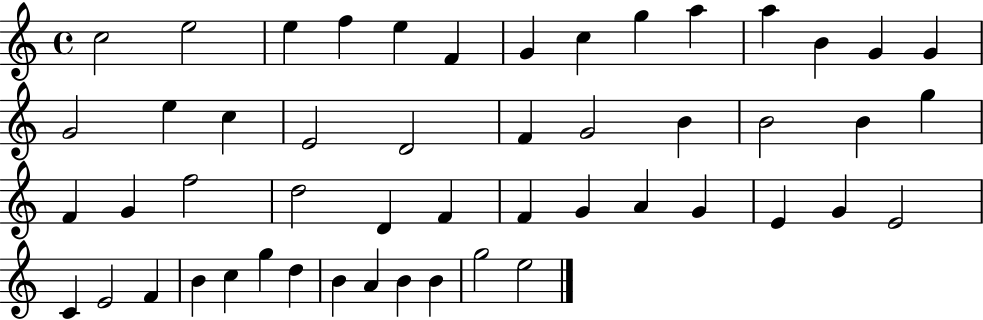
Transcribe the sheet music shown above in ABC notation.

X:1
T:
M:C
L:1/8
K:C
c4 e4 | e2 f2 e2 F2 | G2 c2 g2 a2 | a2 B2 G2 G2 |
G4 e2 c2 | E4 D4 | F2 G4 B2 | B4 B2 g2 |
F2 G2 f4 | d4 D2 F2 | F2 G2 A2 G2 | E2 G2 E4 |
C2 E4 F2 | B2 c2 g2 d2 | B2 A2 B2 B2 | g4 e4 |]